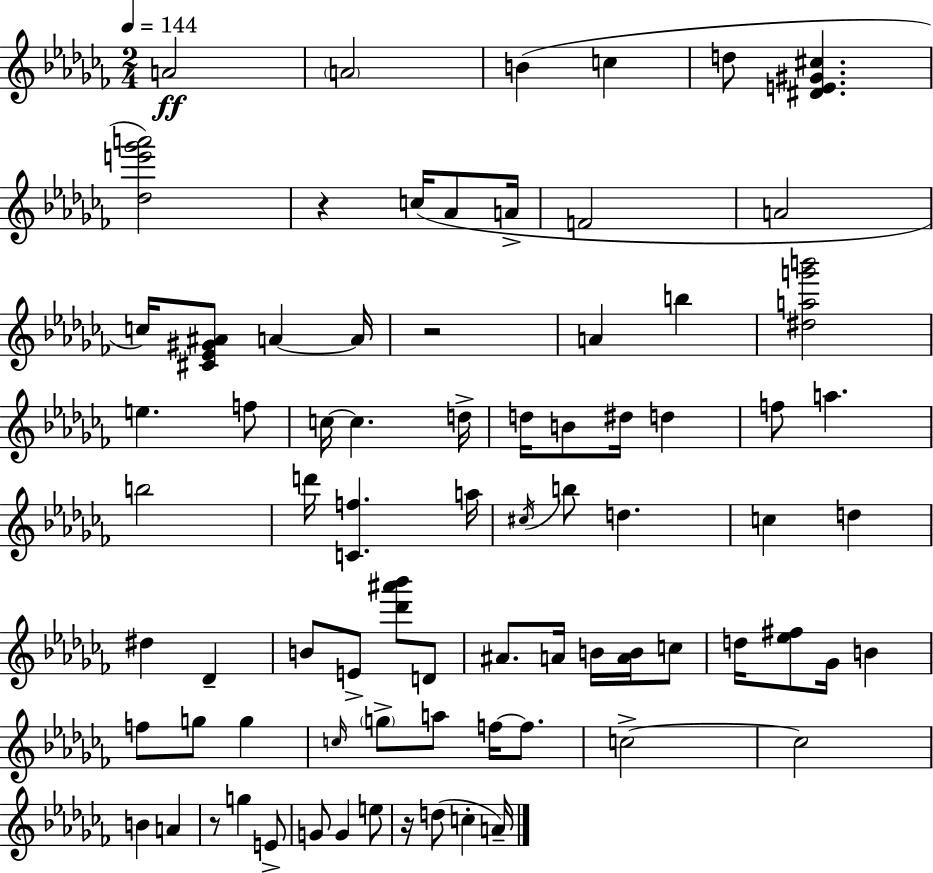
A4/h A4/h B4/q C5/q D5/e [D#4,E4,G#4,C#5]/q. [Db5,E6,Gb6,A6]/h R/q C5/s Ab4/e A4/s F4/h A4/h C5/s [C#4,Eb4,G#4,A#4]/e A4/q A4/s R/h A4/q B5/q [D#5,A5,G6,B6]/h E5/q. F5/e C5/s C5/q. D5/s D5/s B4/e D#5/s D5/q F5/e A5/q. B5/h D6/s [C4,F5]/q. A5/s {C#5/s} B5/e D5/q. C5/q D5/q D#5/q Db4/q B4/e E4/e [Db6,A#6,Bb6]/e D4/e A#4/e. A4/s B4/s [A4,B4]/s C5/e D5/s [Eb5,F#5]/e Gb4/s B4/q F5/e G5/e G5/q {C5/s} G5/e A5/e F5/s F5/e. C5/h C5/h B4/q A4/q R/e G5/q E4/e G4/e G4/q E5/e R/s D5/e C5/q A4/s